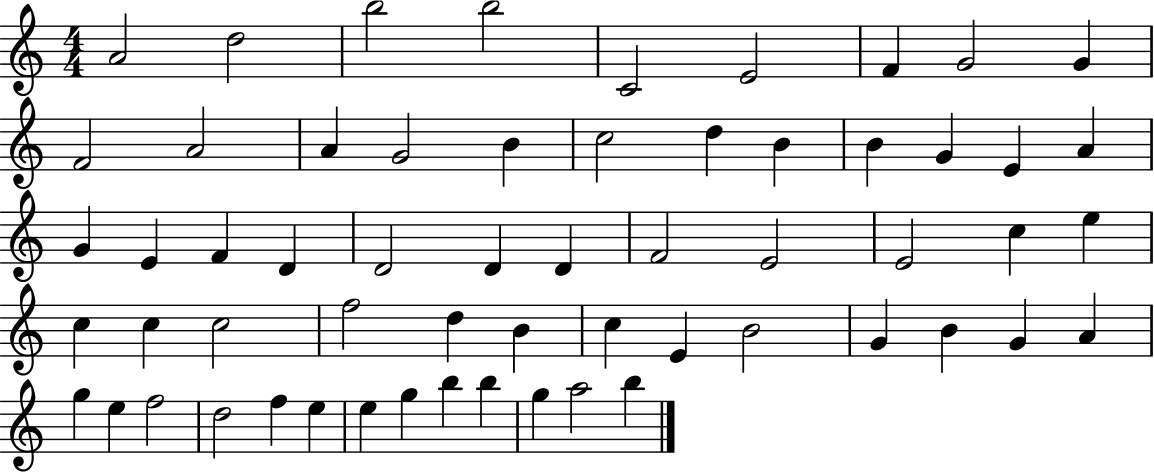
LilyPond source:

{
  \clef treble
  \numericTimeSignature
  \time 4/4
  \key c \major
  a'2 d''2 | b''2 b''2 | c'2 e'2 | f'4 g'2 g'4 | \break f'2 a'2 | a'4 g'2 b'4 | c''2 d''4 b'4 | b'4 g'4 e'4 a'4 | \break g'4 e'4 f'4 d'4 | d'2 d'4 d'4 | f'2 e'2 | e'2 c''4 e''4 | \break c''4 c''4 c''2 | f''2 d''4 b'4 | c''4 e'4 b'2 | g'4 b'4 g'4 a'4 | \break g''4 e''4 f''2 | d''2 f''4 e''4 | e''4 g''4 b''4 b''4 | g''4 a''2 b''4 | \break \bar "|."
}